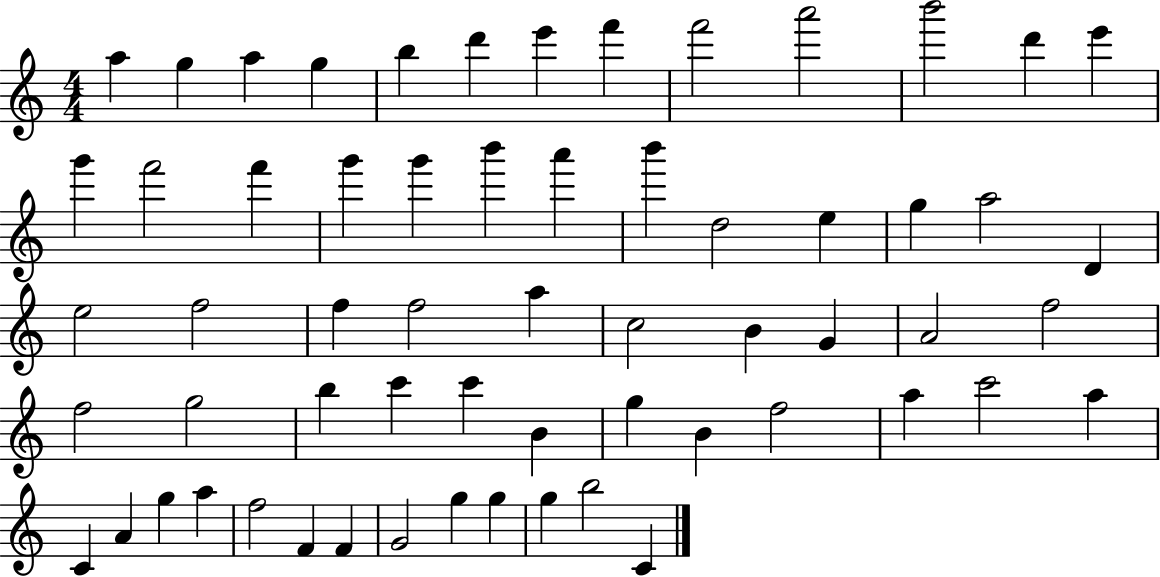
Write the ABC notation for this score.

X:1
T:
M:4/4
L:1/8
K:C
a2 g2 a2 g2 | b2 d'2 e'2 f'2 | f'4 a'4 | b'4 d'2 e'2 |
g'2 f'4 f'2 | g'2 g'2 b'2 a'2 | b'2 d4 e2 | g2 a4 D2 |
e4 f4 | f2 f4 a2 | c4 B2 G2 | A4 f4 |
f4 g4 | b2 c'2 c'2 B2 | g2 B2 f4 | a2 c'4 a2 |
C2 A2 g2 a2 | f4 F2 F2 | G4 g2 g2 | g2 b4 C2 |]